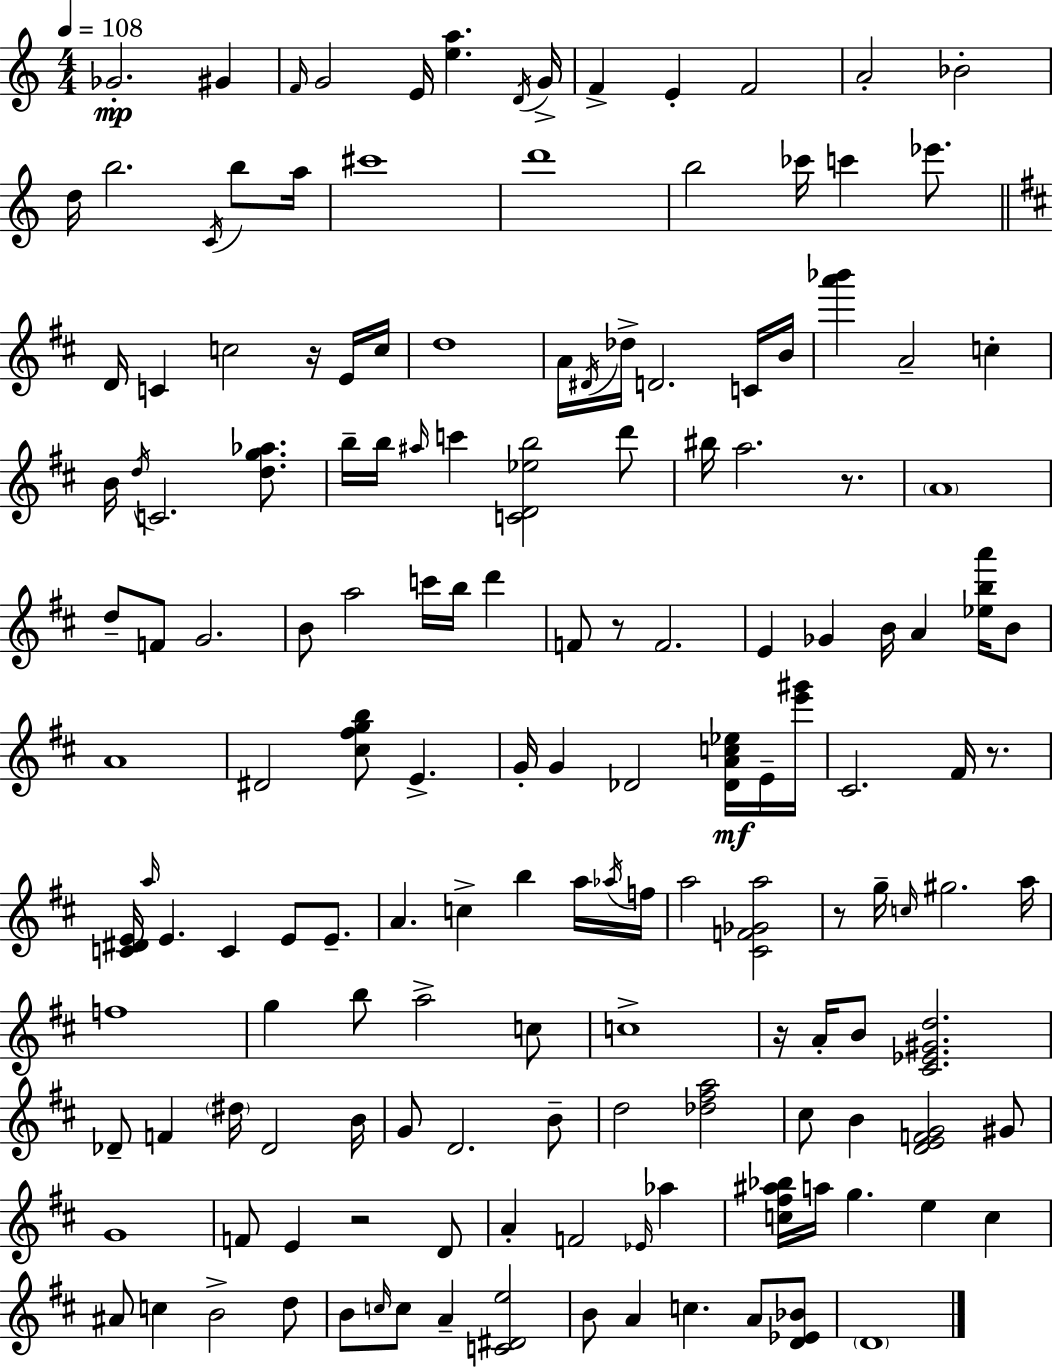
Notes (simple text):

Gb4/h. G#4/q {F4/s} G4/h E4/s [E5,A5]/q. {D4/s} G4/s F4/q E4/q F4/h A4/h Bb4/h D5/s B5/h. {C4/s} B5/e A5/s C#6/w D6/w B5/h Cb6/s C6/q Eb6/e. D4/s C4/q C5/h R/s E4/s C5/s D5/w A4/s {D#4/s} Db5/s D4/h. C4/s B4/s [A6,Bb6]/q A4/h C5/q B4/s {D5/s} C4/h. [D5,G5,Ab5]/e. B5/s B5/s {A#5/s} C6/q [C4,D4,Eb5,B5]/h D6/e B#5/s A5/h. R/e. A4/w D5/e F4/e G4/h. B4/e A5/h C6/s B5/s D6/q F4/e R/e F4/h. E4/q Gb4/q B4/s A4/q [Eb5,B5,A6]/s B4/e A4/w D#4/h [C#5,F#5,G5,B5]/e E4/q. G4/s G4/q Db4/h [Db4,A4,C5,Eb5]/s E4/s [E6,G#6]/s C#4/h. F#4/s R/e. [C4,D#4,E4]/s {A5/s} E4/q. C4/q E4/e E4/e. A4/q. C5/q B5/q A5/s {Ab5/s} F5/s A5/h [C#4,F4,Gb4,A5]/h R/e G5/s {C5/s} G#5/h. A5/s F5/w G5/q B5/e A5/h C5/e C5/w R/s A4/s B4/e [C#4,Eb4,G#4,D5]/h. Db4/e F4/q D#5/s Db4/h B4/s G4/e D4/h. B4/e D5/h [Db5,F#5,A5]/h C#5/e B4/q [D4,E4,F4,G4]/h G#4/e G4/w F4/e E4/q R/h D4/e A4/q F4/h {Eb4/s} Ab5/q [C5,F#5,A#5,Bb5]/s A5/s G5/q. E5/q C5/q A#4/e C5/q B4/h D5/e B4/e {C5/s} C5/e A4/q [C4,D#4,E5]/h B4/e A4/q C5/q. A4/e [D4,Eb4,Bb4]/e D4/w